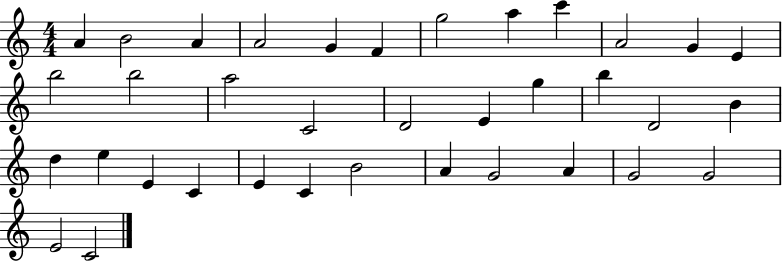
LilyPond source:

{
  \clef treble
  \numericTimeSignature
  \time 4/4
  \key c \major
  a'4 b'2 a'4 | a'2 g'4 f'4 | g''2 a''4 c'''4 | a'2 g'4 e'4 | \break b''2 b''2 | a''2 c'2 | d'2 e'4 g''4 | b''4 d'2 b'4 | \break d''4 e''4 e'4 c'4 | e'4 c'4 b'2 | a'4 g'2 a'4 | g'2 g'2 | \break e'2 c'2 | \bar "|."
}